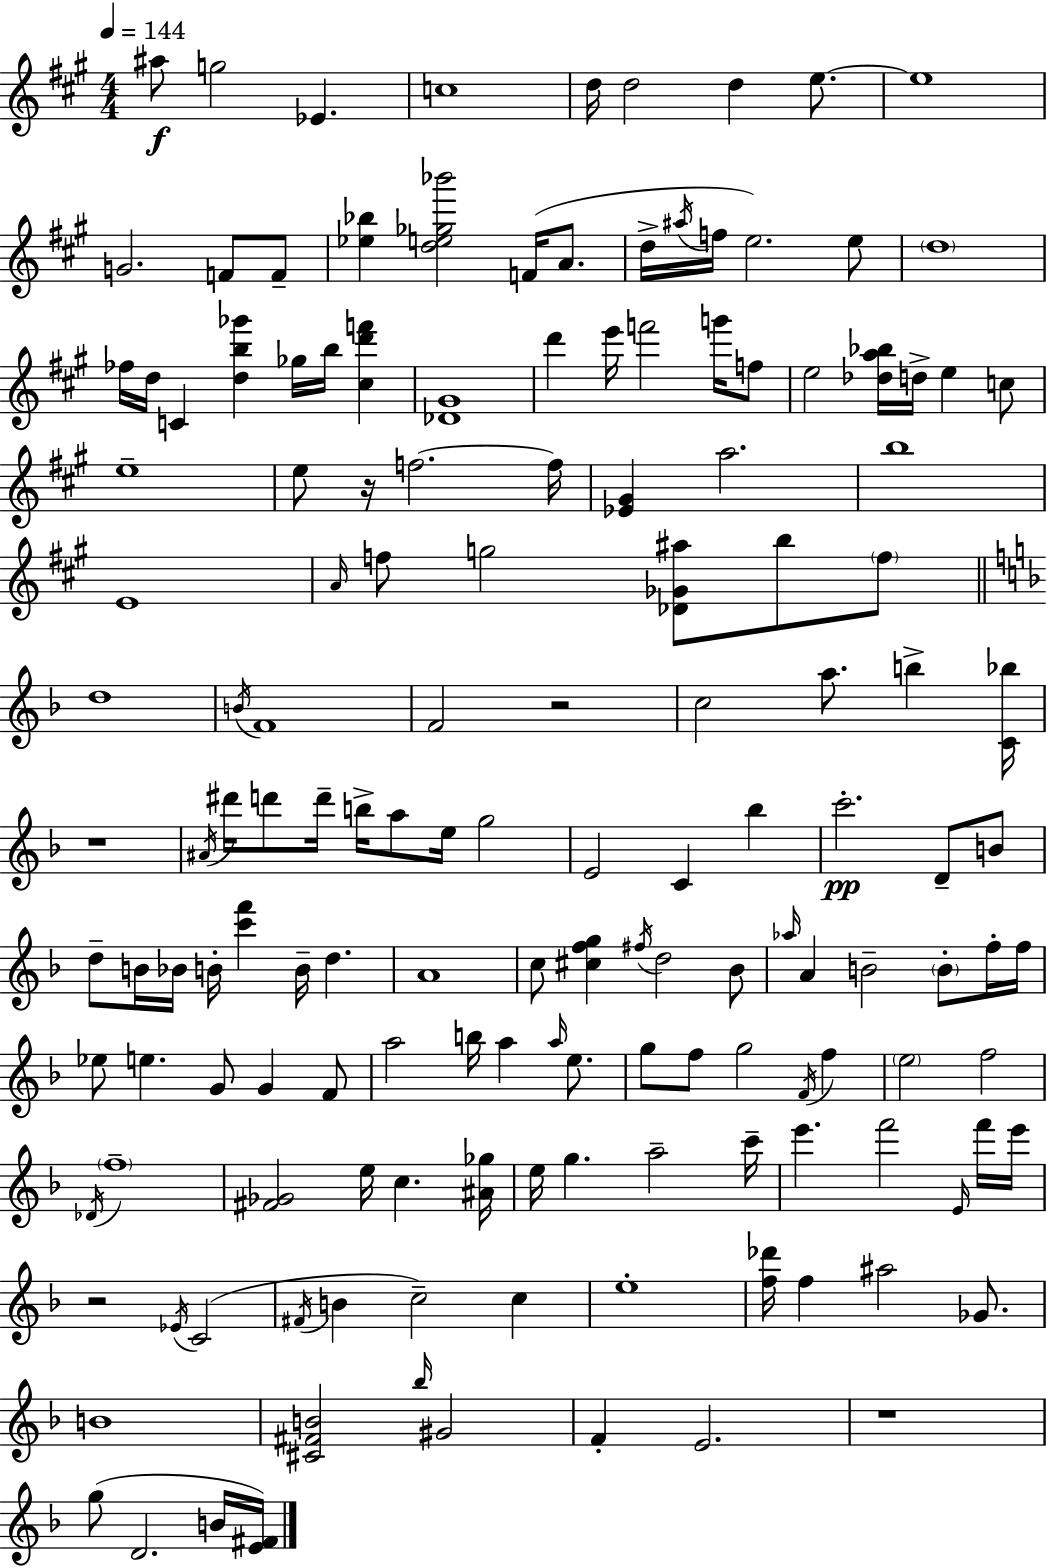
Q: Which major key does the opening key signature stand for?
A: A major